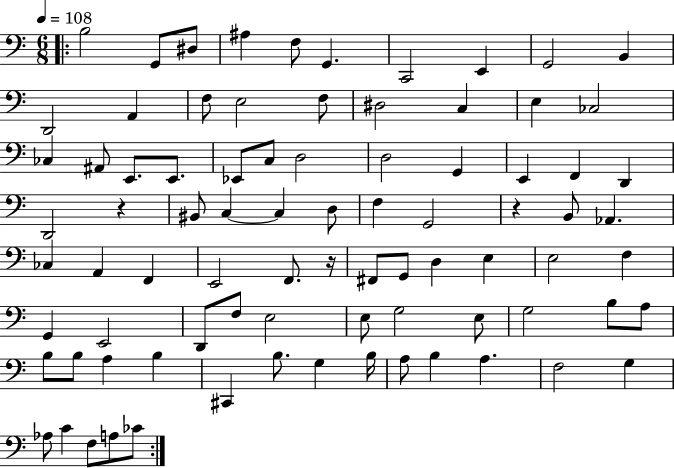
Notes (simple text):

B3/h G2/e D#3/e A#3/q F3/e G2/q. C2/h E2/q G2/h B2/q D2/h A2/q F3/e E3/h F3/e D#3/h C3/q E3/q Cb3/h Cb3/q A#2/e E2/e. E2/e. Eb2/e C3/e D3/h D3/h G2/q E2/q F2/q D2/q D2/h R/q B#2/e C3/q C3/q D3/e F3/q G2/h R/q B2/e Ab2/q. Cb3/q A2/q F2/q E2/h F2/e. R/s F#2/e G2/e D3/q E3/q E3/h F3/q G2/q E2/h D2/e F3/e E3/h E3/e G3/h E3/e G3/h B3/e A3/e B3/e B3/e A3/q B3/q C#2/q B3/e. G3/q B3/s A3/e B3/q A3/q. F3/h G3/q Ab3/e C4/q F3/e A3/e Cb4/e